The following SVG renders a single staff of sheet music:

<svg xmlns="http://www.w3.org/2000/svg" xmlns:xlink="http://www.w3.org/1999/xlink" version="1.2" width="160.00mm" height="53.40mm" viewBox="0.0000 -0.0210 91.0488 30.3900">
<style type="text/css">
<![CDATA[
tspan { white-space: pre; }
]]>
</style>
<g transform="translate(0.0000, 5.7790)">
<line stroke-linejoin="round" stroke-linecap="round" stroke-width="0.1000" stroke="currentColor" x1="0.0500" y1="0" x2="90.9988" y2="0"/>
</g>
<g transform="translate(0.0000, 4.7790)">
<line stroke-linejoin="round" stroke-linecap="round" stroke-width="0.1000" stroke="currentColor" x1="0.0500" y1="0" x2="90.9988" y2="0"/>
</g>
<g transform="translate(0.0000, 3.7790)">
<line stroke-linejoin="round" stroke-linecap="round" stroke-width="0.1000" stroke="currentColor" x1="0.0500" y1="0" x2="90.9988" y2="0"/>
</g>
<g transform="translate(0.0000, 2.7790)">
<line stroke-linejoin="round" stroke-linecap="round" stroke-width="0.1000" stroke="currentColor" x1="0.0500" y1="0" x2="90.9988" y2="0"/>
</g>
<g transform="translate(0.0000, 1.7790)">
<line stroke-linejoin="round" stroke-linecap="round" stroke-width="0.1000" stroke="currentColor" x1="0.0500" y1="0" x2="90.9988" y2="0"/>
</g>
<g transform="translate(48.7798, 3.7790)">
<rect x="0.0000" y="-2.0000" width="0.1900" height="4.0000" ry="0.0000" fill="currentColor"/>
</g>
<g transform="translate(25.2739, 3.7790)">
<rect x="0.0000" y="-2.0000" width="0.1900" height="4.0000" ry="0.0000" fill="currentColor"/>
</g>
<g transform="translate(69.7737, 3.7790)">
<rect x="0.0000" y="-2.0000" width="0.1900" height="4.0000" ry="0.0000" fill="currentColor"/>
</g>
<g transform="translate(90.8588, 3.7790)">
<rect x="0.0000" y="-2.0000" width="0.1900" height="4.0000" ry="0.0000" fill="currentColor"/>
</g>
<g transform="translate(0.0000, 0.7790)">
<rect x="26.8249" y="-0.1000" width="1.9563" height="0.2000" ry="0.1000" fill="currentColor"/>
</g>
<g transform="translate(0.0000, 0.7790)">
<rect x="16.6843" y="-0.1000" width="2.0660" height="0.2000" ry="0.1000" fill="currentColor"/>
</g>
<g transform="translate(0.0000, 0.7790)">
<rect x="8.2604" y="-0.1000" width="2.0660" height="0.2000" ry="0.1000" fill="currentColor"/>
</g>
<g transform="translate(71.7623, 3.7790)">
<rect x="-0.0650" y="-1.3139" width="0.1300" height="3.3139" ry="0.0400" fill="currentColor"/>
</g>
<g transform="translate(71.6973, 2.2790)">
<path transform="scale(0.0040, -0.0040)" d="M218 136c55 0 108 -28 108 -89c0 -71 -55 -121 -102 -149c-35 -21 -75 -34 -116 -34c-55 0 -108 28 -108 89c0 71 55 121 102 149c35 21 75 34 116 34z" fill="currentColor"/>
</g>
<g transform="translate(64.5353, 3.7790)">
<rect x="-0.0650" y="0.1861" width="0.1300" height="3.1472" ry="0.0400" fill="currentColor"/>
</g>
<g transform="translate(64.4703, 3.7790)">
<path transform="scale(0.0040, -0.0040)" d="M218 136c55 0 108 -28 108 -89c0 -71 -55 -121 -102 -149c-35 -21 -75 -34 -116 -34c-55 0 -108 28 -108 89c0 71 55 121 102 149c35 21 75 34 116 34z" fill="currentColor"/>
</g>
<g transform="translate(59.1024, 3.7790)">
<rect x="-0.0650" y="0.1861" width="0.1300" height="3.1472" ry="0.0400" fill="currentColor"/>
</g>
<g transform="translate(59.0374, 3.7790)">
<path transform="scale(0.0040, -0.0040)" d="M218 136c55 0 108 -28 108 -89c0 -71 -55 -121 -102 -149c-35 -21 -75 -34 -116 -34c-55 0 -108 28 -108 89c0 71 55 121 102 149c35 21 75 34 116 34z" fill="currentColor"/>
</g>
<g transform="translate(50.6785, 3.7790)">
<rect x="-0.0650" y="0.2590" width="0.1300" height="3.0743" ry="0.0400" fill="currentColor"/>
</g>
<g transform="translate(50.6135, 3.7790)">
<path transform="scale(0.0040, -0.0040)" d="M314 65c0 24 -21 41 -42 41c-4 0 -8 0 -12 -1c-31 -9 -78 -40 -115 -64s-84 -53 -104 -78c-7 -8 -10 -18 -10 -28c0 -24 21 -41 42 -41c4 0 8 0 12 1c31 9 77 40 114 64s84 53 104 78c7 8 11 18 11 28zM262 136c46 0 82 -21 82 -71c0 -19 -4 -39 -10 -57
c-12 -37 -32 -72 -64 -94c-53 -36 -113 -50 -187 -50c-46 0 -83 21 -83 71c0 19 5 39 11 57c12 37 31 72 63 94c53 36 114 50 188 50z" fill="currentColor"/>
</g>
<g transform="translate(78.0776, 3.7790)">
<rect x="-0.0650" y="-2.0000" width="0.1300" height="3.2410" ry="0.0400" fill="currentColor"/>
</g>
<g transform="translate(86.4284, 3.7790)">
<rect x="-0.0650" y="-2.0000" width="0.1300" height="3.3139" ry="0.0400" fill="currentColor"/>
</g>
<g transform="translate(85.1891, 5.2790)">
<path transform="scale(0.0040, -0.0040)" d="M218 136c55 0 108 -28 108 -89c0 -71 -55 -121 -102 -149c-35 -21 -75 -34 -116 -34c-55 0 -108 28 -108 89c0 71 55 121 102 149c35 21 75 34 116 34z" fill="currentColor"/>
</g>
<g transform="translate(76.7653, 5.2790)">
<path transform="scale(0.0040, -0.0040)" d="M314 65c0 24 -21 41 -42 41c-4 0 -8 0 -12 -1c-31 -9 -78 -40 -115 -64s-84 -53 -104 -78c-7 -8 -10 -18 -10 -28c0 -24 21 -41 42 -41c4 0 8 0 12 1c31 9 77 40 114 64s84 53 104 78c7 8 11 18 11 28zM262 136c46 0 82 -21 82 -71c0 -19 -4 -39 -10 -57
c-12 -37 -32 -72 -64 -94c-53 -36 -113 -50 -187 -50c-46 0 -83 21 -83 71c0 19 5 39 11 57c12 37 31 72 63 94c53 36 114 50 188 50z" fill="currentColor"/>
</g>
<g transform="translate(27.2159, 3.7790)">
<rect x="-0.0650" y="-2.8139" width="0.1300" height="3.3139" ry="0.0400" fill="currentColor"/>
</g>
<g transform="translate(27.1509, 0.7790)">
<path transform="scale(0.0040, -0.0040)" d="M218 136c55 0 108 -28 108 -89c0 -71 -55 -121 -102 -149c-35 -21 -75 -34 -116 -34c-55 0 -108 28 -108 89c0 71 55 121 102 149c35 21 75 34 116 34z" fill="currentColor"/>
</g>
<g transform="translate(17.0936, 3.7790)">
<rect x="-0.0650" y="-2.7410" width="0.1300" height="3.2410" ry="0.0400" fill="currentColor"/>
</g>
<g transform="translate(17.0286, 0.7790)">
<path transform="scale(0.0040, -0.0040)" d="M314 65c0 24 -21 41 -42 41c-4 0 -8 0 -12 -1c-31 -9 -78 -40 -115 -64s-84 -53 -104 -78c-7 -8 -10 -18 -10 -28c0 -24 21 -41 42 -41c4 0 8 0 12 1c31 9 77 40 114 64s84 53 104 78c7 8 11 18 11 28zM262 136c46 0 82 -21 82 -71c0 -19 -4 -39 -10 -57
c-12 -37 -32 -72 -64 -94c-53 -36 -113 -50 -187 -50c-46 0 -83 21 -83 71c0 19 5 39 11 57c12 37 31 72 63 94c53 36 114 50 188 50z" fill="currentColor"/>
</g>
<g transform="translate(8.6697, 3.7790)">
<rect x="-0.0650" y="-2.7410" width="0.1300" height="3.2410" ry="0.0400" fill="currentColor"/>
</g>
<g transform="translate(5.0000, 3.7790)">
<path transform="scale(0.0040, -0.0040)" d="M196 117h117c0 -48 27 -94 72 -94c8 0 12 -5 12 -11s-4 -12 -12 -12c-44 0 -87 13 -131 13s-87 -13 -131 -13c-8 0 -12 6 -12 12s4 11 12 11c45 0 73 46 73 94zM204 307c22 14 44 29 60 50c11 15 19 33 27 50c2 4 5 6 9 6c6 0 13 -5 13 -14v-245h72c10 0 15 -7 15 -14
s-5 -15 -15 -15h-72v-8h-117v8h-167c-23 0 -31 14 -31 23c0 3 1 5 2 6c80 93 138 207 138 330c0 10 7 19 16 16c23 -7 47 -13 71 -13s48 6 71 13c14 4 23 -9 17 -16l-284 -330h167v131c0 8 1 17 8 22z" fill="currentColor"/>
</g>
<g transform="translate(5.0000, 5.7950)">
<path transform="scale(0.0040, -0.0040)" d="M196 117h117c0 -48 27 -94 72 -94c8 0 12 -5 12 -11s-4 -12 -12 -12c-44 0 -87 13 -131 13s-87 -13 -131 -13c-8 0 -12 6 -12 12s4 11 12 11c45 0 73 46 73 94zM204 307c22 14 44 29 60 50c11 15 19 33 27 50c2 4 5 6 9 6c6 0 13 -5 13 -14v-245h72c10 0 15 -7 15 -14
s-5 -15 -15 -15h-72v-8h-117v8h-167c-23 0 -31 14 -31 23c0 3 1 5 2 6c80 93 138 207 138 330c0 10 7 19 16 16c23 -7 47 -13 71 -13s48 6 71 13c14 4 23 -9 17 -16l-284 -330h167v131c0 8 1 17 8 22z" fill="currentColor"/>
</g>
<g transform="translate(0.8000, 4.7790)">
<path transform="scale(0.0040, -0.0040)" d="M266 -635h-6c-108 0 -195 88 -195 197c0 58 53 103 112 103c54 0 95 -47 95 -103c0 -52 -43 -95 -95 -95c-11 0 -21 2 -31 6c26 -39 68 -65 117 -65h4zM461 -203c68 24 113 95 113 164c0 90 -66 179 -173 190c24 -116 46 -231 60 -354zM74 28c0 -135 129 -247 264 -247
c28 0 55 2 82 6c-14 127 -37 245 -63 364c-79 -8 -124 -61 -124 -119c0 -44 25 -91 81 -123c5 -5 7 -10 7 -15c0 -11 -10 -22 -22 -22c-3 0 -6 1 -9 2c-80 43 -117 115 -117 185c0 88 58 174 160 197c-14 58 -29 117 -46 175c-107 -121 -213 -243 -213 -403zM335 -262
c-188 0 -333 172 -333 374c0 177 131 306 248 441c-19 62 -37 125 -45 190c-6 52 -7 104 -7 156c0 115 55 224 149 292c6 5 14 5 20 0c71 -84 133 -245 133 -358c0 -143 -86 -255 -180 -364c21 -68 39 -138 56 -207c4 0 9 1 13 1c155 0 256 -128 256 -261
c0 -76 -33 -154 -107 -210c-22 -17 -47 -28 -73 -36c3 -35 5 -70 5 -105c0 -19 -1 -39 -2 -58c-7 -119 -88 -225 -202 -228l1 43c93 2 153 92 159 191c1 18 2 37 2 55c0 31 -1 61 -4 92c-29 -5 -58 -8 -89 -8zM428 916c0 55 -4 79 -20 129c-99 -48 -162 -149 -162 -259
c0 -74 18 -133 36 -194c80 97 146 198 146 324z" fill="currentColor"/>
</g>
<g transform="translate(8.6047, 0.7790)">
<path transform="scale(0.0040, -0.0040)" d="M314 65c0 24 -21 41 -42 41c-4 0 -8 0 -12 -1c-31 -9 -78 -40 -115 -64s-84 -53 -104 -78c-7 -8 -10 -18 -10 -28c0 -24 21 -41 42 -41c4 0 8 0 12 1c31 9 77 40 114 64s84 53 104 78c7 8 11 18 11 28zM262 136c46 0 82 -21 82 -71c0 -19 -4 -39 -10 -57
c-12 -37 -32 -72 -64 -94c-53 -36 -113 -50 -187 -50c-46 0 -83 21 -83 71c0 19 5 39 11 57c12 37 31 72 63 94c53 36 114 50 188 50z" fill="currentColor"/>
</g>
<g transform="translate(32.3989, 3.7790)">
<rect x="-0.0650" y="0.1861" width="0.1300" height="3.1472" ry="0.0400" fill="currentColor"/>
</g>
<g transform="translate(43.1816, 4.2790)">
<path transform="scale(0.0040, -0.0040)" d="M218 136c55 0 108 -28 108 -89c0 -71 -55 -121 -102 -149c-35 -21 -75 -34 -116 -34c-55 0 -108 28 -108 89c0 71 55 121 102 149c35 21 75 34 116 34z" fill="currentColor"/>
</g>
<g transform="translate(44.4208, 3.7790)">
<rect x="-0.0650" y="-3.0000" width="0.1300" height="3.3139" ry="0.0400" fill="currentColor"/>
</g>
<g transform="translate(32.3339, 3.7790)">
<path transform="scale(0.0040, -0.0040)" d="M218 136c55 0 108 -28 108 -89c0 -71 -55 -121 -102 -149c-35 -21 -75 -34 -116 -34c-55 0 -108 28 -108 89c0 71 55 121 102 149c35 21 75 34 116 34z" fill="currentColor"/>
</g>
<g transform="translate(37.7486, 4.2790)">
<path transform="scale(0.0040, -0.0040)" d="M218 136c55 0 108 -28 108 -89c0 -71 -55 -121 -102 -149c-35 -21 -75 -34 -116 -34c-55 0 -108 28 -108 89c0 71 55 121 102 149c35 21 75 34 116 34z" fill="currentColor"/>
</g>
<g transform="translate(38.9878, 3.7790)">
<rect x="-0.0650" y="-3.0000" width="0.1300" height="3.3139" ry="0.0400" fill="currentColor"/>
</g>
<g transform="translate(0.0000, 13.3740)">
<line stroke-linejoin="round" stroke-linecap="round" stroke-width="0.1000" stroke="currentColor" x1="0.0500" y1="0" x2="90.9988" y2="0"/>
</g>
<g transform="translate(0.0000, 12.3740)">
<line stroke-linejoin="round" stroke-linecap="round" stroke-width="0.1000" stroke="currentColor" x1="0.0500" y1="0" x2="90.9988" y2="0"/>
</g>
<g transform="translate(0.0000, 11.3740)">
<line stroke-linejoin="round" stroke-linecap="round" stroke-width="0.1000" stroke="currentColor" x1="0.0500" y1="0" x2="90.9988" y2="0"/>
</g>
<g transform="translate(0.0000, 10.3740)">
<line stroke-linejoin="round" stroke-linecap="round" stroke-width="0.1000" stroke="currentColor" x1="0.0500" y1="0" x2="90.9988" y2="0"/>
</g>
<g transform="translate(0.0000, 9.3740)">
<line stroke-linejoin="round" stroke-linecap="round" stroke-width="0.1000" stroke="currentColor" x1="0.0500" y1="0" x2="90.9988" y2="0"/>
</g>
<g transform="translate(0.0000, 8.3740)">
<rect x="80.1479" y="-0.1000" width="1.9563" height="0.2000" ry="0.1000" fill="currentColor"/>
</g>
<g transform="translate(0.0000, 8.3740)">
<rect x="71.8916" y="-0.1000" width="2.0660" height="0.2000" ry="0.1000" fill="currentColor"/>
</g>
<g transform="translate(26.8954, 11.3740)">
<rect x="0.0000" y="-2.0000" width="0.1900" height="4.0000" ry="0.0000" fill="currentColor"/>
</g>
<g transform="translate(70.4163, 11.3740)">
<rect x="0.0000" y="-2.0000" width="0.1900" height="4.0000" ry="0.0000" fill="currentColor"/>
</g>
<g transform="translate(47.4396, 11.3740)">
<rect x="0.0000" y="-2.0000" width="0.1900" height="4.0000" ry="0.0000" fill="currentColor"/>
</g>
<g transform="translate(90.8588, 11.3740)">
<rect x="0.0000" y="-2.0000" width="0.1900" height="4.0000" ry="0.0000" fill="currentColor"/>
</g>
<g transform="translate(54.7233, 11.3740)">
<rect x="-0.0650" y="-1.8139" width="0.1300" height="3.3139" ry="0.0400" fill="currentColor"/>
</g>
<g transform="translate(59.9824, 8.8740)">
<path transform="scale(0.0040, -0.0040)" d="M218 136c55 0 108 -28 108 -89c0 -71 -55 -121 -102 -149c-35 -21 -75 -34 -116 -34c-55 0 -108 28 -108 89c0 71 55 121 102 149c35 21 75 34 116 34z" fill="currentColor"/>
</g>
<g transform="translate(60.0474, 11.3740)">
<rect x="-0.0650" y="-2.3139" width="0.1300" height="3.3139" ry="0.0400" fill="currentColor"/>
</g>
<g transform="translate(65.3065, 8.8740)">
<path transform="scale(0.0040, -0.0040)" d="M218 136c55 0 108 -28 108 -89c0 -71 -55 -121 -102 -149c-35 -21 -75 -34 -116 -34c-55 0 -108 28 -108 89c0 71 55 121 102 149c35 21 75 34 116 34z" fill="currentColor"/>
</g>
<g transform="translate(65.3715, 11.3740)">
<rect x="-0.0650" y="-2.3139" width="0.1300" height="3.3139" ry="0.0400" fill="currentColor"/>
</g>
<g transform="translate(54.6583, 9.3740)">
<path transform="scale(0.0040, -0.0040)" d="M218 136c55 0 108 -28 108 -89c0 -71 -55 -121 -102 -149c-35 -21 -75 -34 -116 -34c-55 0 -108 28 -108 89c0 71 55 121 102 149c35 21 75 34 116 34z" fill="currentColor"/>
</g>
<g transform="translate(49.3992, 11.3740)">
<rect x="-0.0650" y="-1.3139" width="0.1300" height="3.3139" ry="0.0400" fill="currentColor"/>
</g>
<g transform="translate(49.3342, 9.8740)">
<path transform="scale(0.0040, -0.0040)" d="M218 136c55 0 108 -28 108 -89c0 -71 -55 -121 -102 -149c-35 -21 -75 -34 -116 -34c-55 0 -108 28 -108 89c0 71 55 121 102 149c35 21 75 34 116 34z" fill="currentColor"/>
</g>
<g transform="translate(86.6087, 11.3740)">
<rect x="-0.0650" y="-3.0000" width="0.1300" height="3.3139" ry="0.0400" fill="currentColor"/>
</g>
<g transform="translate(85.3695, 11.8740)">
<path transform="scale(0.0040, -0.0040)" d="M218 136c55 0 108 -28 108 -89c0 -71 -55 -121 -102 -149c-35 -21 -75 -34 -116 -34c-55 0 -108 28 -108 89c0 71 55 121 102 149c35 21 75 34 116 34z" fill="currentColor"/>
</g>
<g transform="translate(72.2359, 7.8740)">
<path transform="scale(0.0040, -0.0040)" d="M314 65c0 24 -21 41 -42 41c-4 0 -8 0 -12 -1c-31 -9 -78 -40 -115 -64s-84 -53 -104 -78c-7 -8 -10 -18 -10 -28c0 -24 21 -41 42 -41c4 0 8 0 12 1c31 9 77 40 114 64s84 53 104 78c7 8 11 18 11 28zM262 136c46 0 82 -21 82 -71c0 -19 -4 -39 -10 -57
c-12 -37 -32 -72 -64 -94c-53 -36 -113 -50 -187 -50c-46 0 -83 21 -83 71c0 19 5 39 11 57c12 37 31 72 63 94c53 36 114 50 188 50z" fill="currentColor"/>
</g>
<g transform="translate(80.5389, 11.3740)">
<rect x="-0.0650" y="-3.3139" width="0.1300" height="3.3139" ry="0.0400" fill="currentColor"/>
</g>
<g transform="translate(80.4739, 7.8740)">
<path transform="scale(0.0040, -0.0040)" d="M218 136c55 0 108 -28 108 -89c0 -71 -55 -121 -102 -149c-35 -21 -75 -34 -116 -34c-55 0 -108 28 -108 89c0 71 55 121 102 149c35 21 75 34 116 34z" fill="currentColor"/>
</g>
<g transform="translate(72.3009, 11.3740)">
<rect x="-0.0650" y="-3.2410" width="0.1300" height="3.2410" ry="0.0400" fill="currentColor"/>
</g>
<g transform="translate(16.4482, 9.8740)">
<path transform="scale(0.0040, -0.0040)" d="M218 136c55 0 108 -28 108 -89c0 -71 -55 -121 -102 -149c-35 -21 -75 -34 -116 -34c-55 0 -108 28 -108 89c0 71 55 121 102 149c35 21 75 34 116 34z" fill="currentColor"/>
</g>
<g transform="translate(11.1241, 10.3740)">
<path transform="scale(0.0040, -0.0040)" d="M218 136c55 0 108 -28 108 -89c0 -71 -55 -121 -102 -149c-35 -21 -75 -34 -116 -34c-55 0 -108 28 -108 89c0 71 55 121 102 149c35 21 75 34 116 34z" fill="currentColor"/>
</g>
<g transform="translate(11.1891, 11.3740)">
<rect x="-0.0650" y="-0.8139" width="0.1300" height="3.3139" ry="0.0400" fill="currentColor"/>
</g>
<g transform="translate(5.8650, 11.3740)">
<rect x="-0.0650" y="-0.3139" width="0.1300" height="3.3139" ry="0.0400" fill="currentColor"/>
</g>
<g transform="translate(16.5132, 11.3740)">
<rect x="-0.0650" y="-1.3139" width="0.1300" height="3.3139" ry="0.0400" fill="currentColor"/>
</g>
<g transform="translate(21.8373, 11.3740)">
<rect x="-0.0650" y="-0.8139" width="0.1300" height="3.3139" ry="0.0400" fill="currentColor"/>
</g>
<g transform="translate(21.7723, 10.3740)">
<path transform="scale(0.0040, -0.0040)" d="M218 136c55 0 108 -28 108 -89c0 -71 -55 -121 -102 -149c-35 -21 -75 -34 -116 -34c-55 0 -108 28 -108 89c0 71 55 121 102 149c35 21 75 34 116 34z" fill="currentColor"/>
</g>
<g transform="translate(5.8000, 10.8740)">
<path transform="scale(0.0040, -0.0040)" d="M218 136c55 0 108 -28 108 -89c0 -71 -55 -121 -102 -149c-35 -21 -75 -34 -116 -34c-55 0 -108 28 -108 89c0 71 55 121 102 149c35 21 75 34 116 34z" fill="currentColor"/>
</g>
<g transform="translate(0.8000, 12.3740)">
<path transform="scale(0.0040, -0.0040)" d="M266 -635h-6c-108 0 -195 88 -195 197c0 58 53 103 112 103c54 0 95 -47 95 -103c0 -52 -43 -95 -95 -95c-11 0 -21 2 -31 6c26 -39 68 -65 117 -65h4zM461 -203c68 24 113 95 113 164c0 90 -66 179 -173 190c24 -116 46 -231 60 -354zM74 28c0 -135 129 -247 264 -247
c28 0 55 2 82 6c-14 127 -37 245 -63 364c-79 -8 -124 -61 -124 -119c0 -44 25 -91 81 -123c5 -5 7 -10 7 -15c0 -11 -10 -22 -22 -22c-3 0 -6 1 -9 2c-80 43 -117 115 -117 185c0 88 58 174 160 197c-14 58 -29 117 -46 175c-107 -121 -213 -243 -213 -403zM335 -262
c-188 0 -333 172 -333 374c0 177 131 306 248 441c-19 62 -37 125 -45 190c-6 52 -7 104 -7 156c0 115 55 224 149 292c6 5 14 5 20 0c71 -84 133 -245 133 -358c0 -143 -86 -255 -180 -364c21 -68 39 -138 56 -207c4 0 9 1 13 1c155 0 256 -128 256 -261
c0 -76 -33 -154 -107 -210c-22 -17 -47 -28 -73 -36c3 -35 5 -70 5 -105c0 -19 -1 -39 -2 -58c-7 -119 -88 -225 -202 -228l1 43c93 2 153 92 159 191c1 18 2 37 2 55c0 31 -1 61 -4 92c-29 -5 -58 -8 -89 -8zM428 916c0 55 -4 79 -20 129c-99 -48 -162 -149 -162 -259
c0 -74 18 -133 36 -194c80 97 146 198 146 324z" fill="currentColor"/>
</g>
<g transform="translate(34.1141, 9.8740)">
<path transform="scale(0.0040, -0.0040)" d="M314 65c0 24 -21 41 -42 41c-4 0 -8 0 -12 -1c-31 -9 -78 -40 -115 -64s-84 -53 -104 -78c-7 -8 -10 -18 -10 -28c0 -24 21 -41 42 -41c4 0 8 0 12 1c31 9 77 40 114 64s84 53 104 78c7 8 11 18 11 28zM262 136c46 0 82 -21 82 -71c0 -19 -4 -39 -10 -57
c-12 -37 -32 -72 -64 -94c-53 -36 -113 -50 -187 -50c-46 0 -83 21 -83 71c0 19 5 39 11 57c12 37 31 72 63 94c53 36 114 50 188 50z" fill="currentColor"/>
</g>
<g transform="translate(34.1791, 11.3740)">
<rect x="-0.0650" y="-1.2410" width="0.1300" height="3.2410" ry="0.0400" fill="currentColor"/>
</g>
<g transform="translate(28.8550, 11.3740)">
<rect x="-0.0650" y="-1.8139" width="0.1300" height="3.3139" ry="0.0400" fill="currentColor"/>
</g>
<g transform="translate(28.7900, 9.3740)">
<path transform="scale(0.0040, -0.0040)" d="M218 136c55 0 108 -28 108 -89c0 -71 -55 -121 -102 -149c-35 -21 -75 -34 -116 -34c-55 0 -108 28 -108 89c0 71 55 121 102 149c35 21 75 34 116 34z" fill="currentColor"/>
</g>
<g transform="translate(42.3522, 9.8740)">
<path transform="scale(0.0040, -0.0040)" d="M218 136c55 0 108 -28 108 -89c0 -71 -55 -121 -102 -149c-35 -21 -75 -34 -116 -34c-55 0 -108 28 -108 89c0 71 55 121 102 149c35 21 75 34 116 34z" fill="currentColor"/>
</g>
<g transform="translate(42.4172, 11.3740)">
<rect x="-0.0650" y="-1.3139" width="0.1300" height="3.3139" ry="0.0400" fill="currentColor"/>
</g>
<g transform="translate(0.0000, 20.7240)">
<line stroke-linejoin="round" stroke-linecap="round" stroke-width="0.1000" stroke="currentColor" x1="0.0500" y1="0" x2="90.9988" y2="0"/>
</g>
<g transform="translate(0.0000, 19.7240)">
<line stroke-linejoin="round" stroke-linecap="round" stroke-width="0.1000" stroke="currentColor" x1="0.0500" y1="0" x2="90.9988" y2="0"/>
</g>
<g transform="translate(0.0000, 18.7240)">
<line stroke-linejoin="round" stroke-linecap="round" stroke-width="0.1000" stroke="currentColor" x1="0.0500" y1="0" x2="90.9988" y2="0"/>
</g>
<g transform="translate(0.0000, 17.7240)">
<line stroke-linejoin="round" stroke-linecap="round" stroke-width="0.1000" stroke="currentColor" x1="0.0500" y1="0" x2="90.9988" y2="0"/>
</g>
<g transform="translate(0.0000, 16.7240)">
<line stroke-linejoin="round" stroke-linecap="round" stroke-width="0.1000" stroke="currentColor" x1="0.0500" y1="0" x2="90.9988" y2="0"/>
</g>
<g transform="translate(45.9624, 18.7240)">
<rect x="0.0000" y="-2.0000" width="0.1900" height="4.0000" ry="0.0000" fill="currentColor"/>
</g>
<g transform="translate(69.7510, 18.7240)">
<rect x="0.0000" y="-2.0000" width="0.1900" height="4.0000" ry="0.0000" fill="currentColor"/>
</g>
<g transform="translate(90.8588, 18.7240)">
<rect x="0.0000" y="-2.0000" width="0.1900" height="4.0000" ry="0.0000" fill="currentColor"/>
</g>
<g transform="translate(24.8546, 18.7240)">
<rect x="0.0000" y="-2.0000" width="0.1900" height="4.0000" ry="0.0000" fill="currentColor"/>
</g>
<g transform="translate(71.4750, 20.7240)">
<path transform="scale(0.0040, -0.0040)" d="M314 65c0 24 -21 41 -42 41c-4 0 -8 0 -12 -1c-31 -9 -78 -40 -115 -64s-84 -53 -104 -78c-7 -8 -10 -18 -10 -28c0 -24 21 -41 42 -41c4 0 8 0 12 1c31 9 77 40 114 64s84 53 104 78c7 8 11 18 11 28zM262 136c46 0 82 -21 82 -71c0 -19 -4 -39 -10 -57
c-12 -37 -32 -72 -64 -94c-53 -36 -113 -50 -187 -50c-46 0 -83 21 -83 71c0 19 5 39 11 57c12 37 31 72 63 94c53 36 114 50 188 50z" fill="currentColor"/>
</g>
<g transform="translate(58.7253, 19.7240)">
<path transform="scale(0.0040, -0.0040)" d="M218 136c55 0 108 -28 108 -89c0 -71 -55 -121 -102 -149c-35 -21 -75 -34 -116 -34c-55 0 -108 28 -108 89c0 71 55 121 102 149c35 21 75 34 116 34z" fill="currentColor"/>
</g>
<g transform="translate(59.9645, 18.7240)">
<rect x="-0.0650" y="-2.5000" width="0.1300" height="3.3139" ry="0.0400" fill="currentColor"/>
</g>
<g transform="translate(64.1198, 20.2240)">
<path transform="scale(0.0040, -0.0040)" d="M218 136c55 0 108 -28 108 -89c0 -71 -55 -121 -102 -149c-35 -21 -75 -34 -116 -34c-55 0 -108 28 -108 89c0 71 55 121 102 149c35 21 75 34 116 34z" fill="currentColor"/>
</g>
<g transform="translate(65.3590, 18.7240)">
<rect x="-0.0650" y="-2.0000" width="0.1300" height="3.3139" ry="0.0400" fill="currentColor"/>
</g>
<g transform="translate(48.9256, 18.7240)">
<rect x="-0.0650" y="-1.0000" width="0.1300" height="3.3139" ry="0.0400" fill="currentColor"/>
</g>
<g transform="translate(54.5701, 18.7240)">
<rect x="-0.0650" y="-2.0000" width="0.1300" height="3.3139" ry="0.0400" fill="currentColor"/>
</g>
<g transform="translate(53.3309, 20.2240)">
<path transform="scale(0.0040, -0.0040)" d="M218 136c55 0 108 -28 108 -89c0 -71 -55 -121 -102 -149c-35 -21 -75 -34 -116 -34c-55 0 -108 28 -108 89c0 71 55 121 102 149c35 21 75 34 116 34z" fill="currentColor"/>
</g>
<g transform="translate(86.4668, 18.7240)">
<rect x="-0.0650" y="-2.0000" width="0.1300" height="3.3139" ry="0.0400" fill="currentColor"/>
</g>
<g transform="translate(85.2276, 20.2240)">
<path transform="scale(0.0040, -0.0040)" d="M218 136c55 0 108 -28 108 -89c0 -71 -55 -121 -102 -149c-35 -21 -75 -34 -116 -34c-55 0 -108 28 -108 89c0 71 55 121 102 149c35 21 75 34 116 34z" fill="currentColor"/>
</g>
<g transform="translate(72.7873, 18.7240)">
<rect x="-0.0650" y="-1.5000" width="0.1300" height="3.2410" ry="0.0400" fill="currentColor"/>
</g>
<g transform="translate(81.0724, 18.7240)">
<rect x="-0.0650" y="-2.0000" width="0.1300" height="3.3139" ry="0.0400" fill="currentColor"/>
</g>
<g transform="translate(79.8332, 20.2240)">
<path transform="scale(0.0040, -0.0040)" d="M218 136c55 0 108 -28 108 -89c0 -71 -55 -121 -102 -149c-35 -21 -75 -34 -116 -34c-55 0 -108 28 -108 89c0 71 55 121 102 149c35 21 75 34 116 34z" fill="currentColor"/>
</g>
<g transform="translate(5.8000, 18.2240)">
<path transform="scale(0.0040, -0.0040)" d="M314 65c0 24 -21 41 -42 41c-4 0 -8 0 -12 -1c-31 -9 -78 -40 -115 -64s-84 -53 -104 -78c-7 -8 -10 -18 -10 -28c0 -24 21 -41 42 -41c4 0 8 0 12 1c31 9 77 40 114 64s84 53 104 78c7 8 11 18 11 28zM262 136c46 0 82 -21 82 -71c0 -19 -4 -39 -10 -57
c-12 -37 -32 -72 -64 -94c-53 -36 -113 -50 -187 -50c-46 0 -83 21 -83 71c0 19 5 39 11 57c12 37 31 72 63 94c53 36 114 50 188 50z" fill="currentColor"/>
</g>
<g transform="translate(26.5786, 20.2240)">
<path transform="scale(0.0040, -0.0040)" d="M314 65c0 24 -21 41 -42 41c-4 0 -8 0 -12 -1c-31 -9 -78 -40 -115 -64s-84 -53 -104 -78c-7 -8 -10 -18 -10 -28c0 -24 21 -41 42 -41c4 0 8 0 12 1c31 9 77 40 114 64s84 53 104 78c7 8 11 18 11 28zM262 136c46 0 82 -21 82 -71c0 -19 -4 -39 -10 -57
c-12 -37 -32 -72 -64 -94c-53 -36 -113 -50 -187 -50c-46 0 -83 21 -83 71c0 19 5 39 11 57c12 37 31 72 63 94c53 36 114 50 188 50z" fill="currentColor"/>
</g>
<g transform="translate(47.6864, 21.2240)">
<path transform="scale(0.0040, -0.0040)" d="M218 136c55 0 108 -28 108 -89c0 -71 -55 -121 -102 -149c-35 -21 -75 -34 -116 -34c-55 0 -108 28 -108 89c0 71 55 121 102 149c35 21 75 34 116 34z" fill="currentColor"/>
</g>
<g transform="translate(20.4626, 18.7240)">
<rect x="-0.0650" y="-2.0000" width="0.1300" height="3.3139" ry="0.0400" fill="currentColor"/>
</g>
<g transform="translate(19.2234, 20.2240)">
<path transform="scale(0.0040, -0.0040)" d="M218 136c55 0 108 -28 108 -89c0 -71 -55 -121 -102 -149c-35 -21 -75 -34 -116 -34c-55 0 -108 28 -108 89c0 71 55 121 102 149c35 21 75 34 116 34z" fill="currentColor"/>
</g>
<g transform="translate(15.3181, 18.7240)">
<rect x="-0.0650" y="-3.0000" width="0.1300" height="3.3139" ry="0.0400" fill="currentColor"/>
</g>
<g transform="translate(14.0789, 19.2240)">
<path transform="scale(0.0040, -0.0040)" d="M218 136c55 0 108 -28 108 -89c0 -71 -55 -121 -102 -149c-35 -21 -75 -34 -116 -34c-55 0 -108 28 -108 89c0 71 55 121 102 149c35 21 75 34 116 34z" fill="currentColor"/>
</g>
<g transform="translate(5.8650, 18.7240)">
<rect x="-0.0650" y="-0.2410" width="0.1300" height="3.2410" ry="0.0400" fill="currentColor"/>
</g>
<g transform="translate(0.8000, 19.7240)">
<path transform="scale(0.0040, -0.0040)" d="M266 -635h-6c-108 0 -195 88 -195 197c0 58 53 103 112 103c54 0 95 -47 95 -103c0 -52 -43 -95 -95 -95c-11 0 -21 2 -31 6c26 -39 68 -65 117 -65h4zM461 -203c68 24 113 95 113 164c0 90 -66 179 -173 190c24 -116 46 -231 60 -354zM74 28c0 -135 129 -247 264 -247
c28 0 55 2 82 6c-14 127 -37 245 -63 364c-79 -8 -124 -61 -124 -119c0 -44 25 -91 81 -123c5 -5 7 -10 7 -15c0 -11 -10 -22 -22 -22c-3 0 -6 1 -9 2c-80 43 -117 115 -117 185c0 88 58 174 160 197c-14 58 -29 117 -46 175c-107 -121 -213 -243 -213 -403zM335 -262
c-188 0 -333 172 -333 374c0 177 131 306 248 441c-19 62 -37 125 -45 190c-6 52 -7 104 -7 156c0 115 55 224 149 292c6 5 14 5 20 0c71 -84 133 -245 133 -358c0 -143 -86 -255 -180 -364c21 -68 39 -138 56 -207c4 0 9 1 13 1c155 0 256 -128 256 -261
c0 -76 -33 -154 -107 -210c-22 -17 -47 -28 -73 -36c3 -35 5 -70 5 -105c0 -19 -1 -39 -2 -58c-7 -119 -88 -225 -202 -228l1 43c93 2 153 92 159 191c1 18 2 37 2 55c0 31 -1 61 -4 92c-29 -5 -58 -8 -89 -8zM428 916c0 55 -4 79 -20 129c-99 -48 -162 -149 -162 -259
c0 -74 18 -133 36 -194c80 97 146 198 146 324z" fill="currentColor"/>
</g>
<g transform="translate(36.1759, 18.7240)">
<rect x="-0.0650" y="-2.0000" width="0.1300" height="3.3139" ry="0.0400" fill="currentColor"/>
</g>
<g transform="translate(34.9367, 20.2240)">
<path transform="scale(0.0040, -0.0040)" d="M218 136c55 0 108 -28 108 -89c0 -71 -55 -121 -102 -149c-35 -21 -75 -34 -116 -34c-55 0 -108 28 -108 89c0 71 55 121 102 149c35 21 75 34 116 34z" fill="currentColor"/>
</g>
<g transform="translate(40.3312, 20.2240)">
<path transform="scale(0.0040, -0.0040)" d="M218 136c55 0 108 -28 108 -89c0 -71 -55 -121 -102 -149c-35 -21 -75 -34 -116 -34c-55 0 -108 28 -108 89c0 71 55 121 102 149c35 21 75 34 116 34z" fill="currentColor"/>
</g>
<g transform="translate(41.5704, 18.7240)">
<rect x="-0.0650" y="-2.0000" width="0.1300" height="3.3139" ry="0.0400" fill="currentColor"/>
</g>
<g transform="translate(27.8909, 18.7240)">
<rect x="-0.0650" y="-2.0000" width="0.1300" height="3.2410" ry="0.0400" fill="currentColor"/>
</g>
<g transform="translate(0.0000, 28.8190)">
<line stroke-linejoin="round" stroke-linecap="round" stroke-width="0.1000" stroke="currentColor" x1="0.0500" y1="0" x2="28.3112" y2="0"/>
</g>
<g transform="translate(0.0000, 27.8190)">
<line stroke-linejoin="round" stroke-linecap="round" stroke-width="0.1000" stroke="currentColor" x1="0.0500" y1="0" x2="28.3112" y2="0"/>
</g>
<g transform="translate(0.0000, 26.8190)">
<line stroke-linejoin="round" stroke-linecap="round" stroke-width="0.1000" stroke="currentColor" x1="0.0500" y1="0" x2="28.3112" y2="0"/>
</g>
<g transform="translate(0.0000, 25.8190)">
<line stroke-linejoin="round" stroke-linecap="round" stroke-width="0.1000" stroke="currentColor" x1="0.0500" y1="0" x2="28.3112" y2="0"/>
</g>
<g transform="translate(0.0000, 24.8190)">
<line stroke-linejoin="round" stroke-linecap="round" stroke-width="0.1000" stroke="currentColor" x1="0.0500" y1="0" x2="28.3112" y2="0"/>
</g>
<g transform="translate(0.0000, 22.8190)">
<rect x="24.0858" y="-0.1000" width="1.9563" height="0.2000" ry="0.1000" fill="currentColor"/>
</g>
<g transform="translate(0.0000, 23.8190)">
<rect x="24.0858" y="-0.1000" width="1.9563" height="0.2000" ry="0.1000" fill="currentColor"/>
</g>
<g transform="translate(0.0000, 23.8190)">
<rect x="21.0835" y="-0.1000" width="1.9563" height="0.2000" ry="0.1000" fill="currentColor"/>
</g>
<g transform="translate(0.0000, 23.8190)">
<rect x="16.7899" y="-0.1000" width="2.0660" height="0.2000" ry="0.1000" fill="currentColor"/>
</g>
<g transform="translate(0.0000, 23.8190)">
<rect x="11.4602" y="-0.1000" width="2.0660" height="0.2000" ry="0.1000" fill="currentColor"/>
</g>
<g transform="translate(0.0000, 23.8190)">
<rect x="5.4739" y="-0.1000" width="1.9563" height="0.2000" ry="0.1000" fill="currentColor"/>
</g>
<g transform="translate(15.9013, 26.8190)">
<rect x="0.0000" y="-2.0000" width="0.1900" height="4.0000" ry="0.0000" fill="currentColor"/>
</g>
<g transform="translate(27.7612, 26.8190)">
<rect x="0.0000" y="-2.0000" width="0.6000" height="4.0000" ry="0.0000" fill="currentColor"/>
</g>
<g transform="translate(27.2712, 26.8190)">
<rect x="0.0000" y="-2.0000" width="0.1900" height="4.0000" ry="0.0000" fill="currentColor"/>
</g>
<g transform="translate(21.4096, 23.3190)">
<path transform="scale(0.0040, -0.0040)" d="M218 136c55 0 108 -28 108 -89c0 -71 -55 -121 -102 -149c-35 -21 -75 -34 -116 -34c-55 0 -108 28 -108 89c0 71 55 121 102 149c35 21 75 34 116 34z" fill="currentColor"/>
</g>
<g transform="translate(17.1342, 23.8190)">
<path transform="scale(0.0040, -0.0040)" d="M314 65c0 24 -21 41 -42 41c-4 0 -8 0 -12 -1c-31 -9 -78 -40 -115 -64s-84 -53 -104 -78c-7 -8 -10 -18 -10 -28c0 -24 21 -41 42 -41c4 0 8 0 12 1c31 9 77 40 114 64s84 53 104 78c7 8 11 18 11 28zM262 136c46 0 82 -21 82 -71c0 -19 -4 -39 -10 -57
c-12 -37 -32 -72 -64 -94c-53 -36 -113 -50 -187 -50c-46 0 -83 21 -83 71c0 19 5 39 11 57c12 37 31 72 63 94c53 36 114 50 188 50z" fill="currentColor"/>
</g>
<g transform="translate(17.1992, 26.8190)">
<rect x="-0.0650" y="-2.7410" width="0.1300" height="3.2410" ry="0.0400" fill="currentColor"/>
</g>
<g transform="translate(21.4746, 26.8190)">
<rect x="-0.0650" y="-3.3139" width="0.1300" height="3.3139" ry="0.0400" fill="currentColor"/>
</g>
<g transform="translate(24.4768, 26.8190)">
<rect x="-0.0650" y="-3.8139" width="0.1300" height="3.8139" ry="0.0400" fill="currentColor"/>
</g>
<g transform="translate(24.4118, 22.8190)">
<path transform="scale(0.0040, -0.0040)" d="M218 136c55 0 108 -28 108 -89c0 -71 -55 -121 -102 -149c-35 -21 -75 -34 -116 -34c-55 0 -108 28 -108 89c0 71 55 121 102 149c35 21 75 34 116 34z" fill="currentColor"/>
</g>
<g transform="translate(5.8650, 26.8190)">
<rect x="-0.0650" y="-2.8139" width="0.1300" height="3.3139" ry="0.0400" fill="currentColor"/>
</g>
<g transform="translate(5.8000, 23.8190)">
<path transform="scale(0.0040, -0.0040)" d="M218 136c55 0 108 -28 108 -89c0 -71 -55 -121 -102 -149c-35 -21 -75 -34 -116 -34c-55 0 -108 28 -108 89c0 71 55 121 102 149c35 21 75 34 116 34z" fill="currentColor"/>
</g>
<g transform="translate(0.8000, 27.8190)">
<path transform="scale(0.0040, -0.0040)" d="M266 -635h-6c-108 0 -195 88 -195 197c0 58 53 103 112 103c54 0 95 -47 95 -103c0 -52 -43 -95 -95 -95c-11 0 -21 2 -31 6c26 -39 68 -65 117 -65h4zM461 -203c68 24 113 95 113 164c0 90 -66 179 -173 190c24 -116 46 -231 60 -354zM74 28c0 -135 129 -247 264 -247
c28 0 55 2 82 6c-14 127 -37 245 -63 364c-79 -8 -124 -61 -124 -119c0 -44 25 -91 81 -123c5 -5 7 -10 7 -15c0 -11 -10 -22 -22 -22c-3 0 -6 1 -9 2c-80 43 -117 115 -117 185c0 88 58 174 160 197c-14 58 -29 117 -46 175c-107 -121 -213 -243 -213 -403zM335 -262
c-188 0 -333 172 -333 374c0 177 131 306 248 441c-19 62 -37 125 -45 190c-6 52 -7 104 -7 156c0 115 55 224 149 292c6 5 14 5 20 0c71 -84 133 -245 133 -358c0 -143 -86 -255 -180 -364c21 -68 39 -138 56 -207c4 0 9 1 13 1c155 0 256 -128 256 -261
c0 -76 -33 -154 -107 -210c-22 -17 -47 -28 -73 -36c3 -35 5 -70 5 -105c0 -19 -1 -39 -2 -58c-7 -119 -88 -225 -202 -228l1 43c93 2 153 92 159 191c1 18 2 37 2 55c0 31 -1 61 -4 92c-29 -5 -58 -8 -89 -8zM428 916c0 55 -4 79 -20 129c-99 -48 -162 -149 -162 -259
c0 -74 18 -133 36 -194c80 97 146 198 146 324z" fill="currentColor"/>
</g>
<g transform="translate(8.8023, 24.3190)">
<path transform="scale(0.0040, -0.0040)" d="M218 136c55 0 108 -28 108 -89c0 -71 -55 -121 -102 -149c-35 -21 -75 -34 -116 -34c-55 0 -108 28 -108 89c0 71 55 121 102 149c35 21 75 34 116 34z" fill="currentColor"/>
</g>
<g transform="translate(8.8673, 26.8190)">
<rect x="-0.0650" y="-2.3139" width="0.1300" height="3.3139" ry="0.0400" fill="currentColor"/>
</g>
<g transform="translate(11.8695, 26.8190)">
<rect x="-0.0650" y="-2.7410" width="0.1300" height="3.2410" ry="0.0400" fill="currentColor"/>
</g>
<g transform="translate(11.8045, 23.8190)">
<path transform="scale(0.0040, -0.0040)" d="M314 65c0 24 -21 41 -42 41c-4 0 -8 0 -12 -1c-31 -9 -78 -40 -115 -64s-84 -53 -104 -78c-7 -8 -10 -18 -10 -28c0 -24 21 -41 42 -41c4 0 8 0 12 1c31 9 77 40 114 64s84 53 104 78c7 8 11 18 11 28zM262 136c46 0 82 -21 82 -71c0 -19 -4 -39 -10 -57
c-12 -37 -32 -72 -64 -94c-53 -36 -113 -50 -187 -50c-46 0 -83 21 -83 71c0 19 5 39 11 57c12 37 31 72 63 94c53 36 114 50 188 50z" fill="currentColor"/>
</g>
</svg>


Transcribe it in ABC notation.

X:1
T:
M:4/4
L:1/8
K:C
a4 a4 | a2 B2 A2 A2 | B4 B2 B2 | e2 F4 F2 |
c2 d2 e2 d2 | f2 e4 e2 | e2 f2 g2 g2 | b4 b2 A2 |
c4 A2 F2 | F4 F2 F2 | D2 F2 G2 F2 | E4 F2 F2 |
a2 g2 a4 | a4 b2 c'2 |]